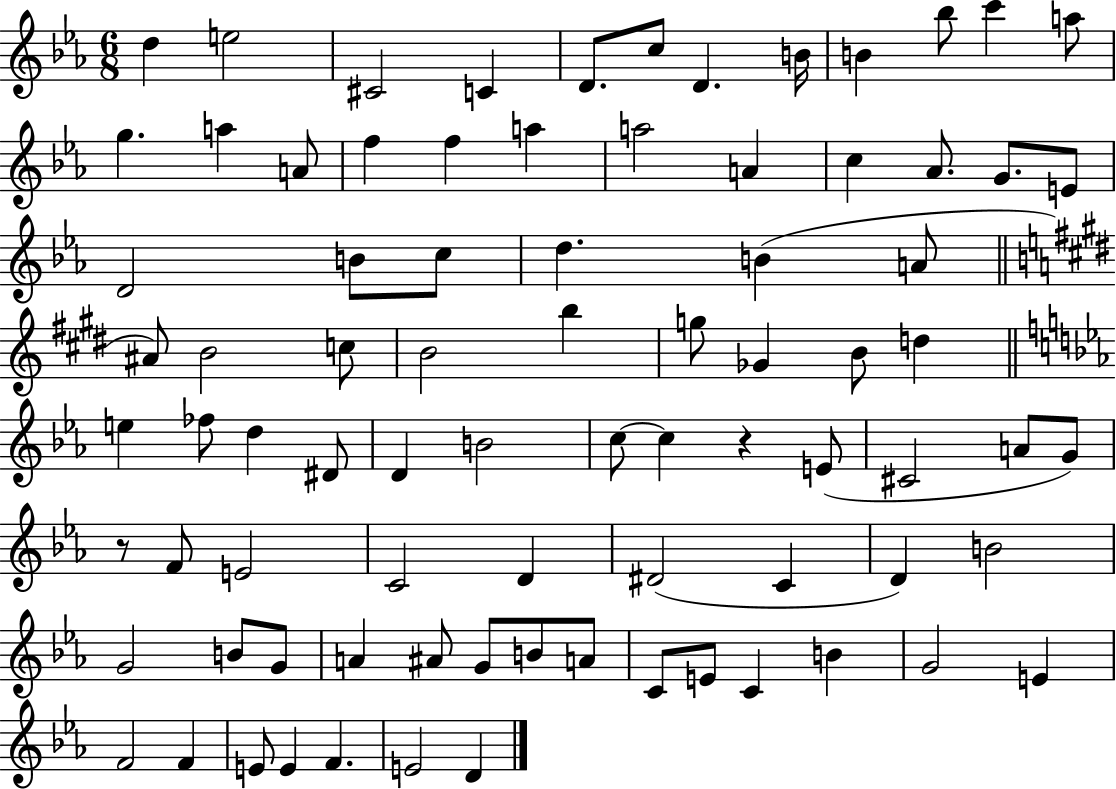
{
  \clef treble
  \numericTimeSignature
  \time 6/8
  \key ees \major
  d''4 e''2 | cis'2 c'4 | d'8. c''8 d'4. b'16 | b'4 bes''8 c'''4 a''8 | \break g''4. a''4 a'8 | f''4 f''4 a''4 | a''2 a'4 | c''4 aes'8. g'8. e'8 | \break d'2 b'8 c''8 | d''4. b'4( a'8 | \bar "||" \break \key e \major ais'8) b'2 c''8 | b'2 b''4 | g''8 ges'4 b'8 d''4 | \bar "||" \break \key ees \major e''4 fes''8 d''4 dis'8 | d'4 b'2 | c''8~ c''4 r4 e'8( | cis'2 a'8 g'8) | \break r8 f'8 e'2 | c'2 d'4 | dis'2( c'4 | d'4) b'2 | \break g'2 b'8 g'8 | a'4 ais'8 g'8 b'8 a'8 | c'8 e'8 c'4 b'4 | g'2 e'4 | \break f'2 f'4 | e'8 e'4 f'4. | e'2 d'4 | \bar "|."
}